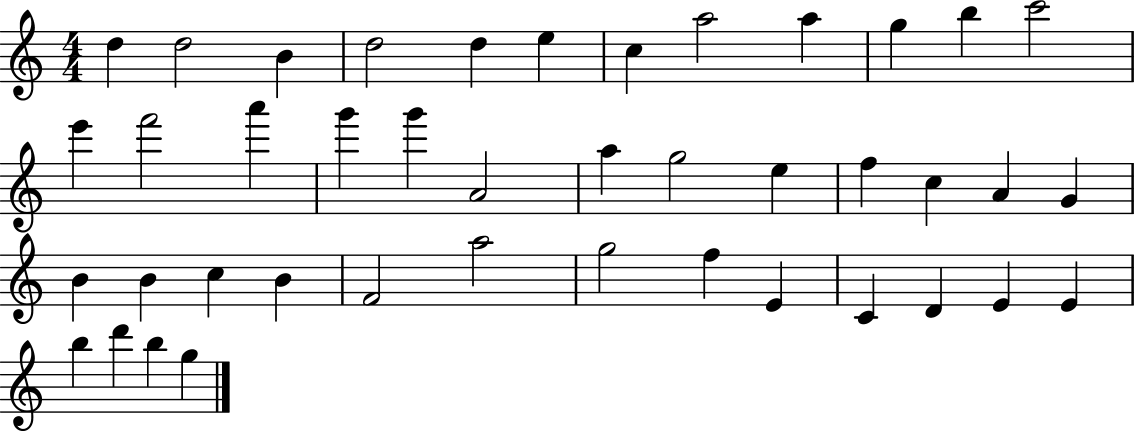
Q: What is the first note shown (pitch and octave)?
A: D5